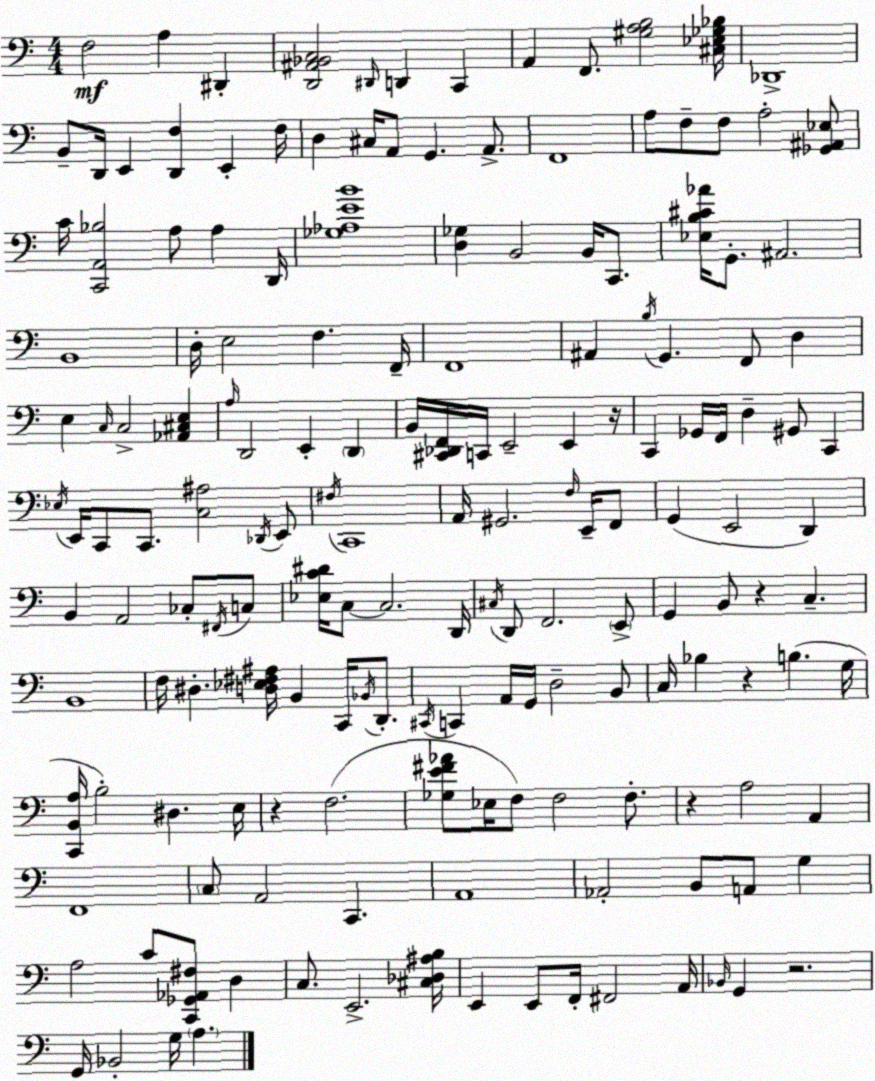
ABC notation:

X:1
T:
M:4/4
L:1/8
K:C clef=bass
!mf!F,4 A,2 .^D,,2 | [D,,^A,,_B,,C,]4 {^D,,/2} =D,,2 C,,2 | A,,2 F,,3/2 [^G,A,B,]4 [^C,_E,_G,_B,]/2 | !accent!_D,,8 |
!tenuto!B,, D,,/2 E,,2 [D,,F,]2 .E,,2 F,/2 | D,2 ^C,/2 A,, G,,3 !accent!A,,3/2 | F,,8 | A, !tenuto!F, F, .A,4 [_G,,^A,,_E,] |
C/2 [C,,A,,_B,]4 A, A,2 D,,/2 | [_G,_A,EB]8 | [D,_G,]2 B,,4 B,,/2 C,,3/2 | [_E,B,^C_A]/2 .G,,3/2 ^A,,6 |
B,,8 | .D,/2 E,4 F,3 !tenuto!F,,/2 | F,,8 | ^A,,2 {/B,/2} G,,3 F,, D,2 |
E,2 {C,/2} !accent!C,4 [_A,,^C,E,]2 | {A,/2} D,,4 .E,,2 D,,2 | B,,/2 [^C,,_D,,F,,]/2 =C,,/2 !tenuto!E,,4 E,,2 z/2 | C,,2 _G,,/2 F,,/2 !tenuto!D,2 ^G,, C,,2 |
{/_E,/2} =E,,/2 C,, C,,3/2 [C,^A,]4 {/_D,,/2} =E,, | {/^F,/2} C,,8 | A,,/2 ^G,,6 {F,/2} !tenuto!E,,/2 F,, | (G,,2 E,,4 D,,2) |
B,,2 A,,4 ._C, {/^F,,/2} =C, | [_E,C^D]/2 C,- C,6 =D,,/2 | {/^C,/2} D,, F,,6 !accent!E,, | G,,2 B,, z2 !tenuto!C,3 |
B,,8 | F,/2 .^D,3 [=D,_E,^F,^A,]/2 B,,2 C,,/2 {/_B,,/2} .=D,,3/2 | {/^C,,/2} =C,,2 A,,/2 G,,/2 !tenuto!D,4 B,, | C,/2 _B,2 z2 (=B,3 G,/2 |
[C,,B,,A,]/2 .B,4) ^D,3 E,/2 | z2 (F,6 | [_G,E^F_A] _E,/2 =F,) =F,4 .=F,3/2 | z2 A,4 A,,2 |
F,,8 | C, A,,4 C,,3 | A,,8 | ._A,,4 B,, =A,, G,2 |
A,4 C [C,,_G,,_A,,^F,] D,2 | C,3/2 !accent!E,,6 [^C,_D,^A,B,]/2 | E,,2 E,, .F,,/2 ^F,,4 A,,/2 | {_B,,/2} G,,2 z6 |
G,,/2 ._B,,4 G,/2 A,3 |]